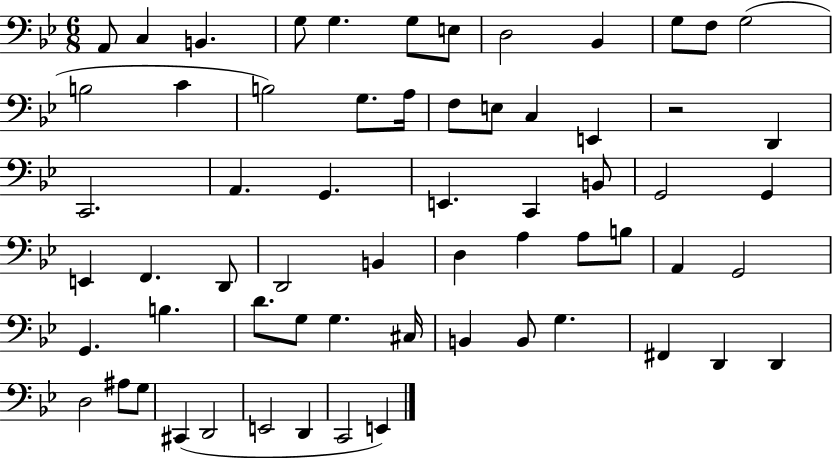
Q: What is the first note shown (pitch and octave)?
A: A2